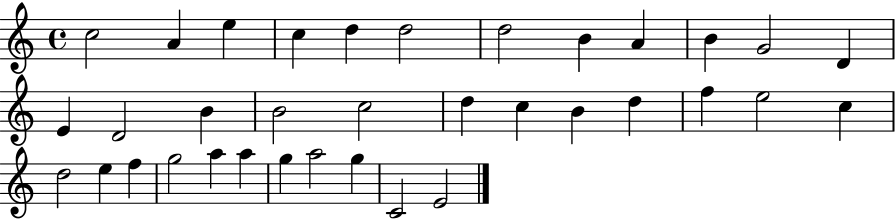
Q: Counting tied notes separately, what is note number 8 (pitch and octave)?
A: B4